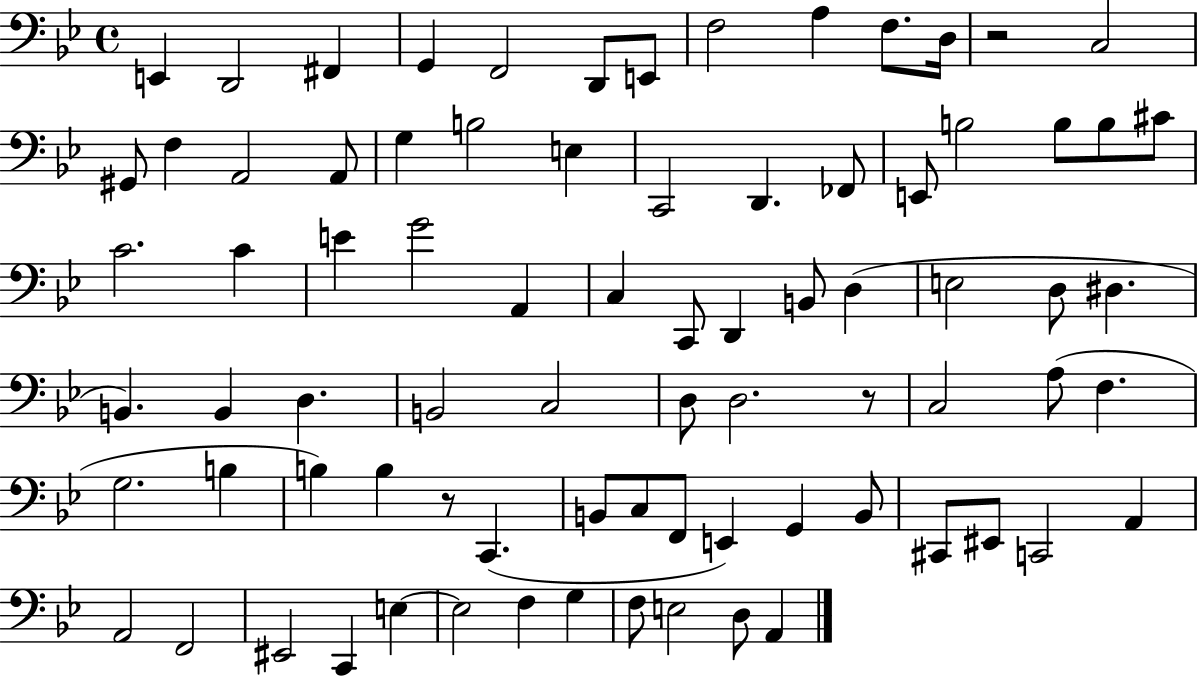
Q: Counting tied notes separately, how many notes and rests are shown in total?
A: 80